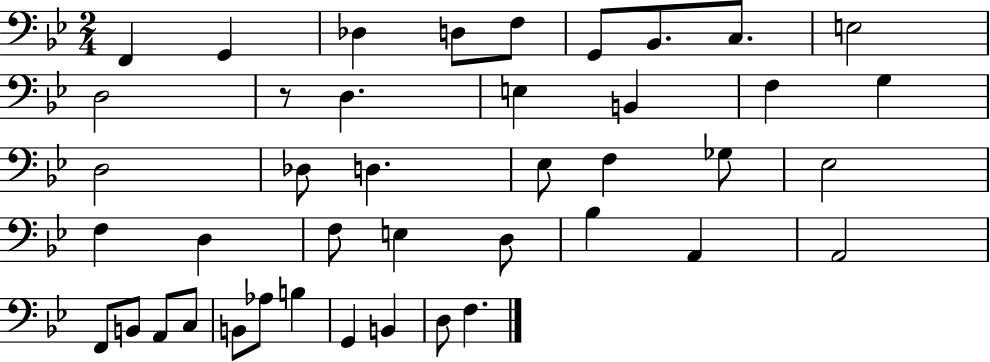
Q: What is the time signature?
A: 2/4